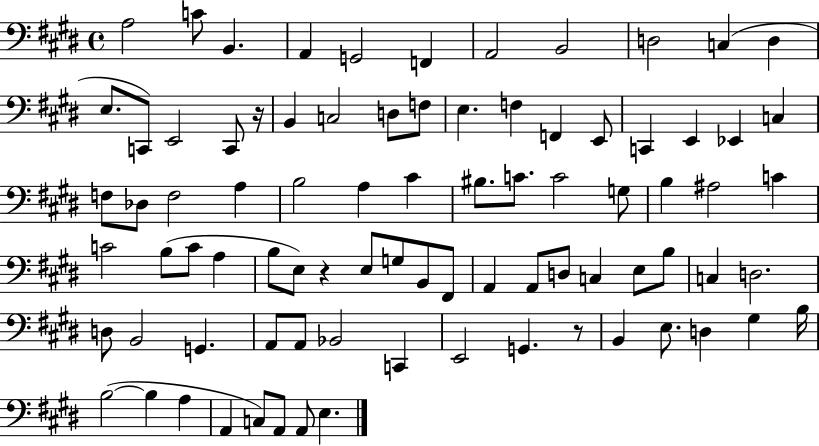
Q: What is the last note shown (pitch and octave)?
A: E3